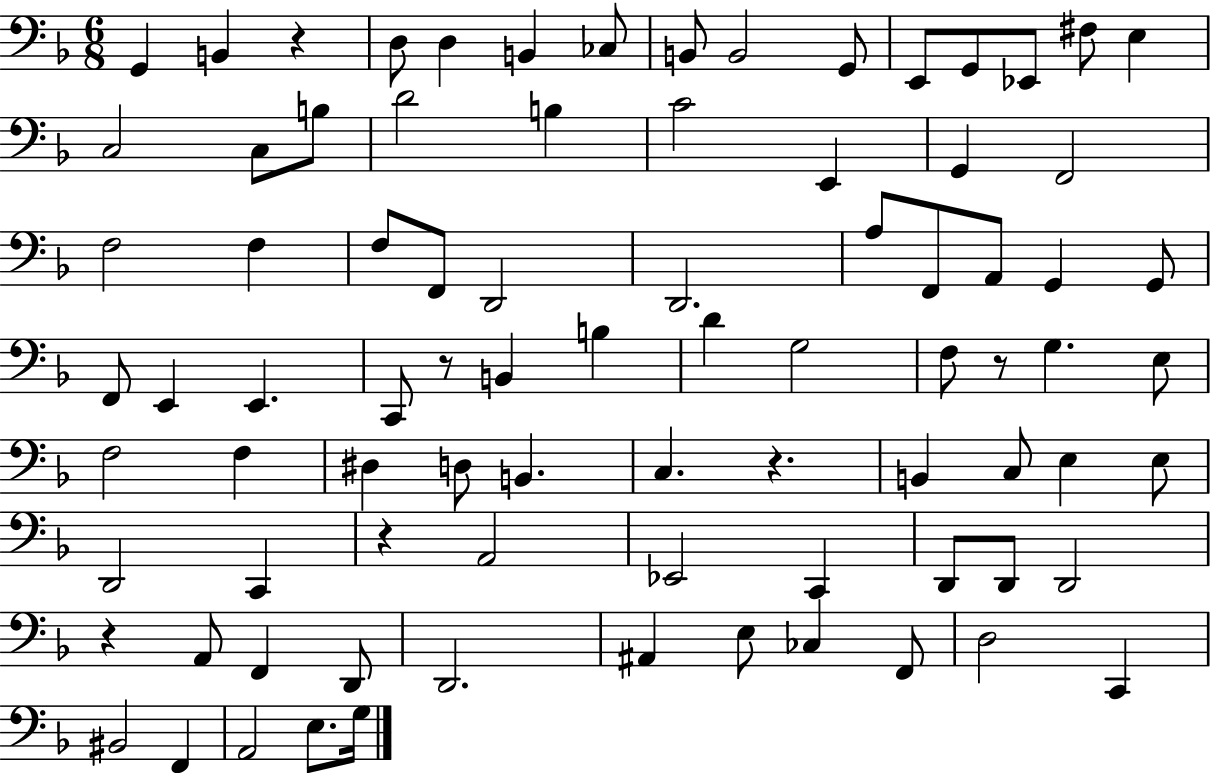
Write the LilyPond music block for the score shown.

{
  \clef bass
  \numericTimeSignature
  \time 6/8
  \key f \major
  g,4 b,4 r4 | d8 d4 b,4 ces8 | b,8 b,2 g,8 | e,8 g,8 ees,8 fis8 e4 | \break c2 c8 b8 | d'2 b4 | c'2 e,4 | g,4 f,2 | \break f2 f4 | f8 f,8 d,2 | d,2. | a8 f,8 a,8 g,4 g,8 | \break f,8 e,4 e,4. | c,8 r8 b,4 b4 | d'4 g2 | f8 r8 g4. e8 | \break f2 f4 | dis4 d8 b,4. | c4. r4. | b,4 c8 e4 e8 | \break d,2 c,4 | r4 a,2 | ees,2 c,4 | d,8 d,8 d,2 | \break r4 a,8 f,4 d,8 | d,2. | ais,4 e8 ces4 f,8 | d2 c,4 | \break bis,2 f,4 | a,2 e8. g16 | \bar "|."
}